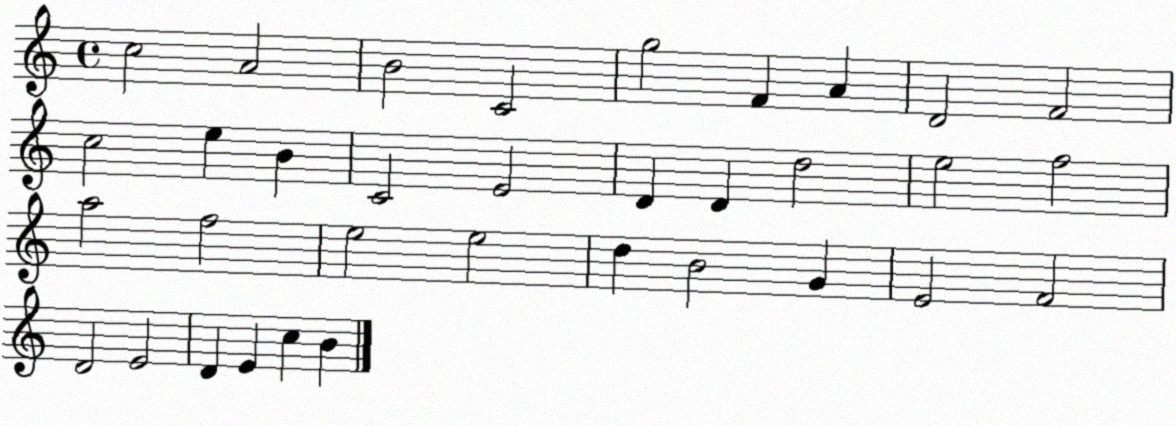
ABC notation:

X:1
T:
M:C
L:1/8
K:C
c4 A4 | B4 C4 | g4 F2 A2 | D4 F4 |
c4 e2 B2 | C4 E4 | D2 D2 d4 | e4 f4 |
a4 f4 | e4 e4 | d2 B4 G2 | E4 F4 |
D4 E4 | D2 E2 c2 B2 |]